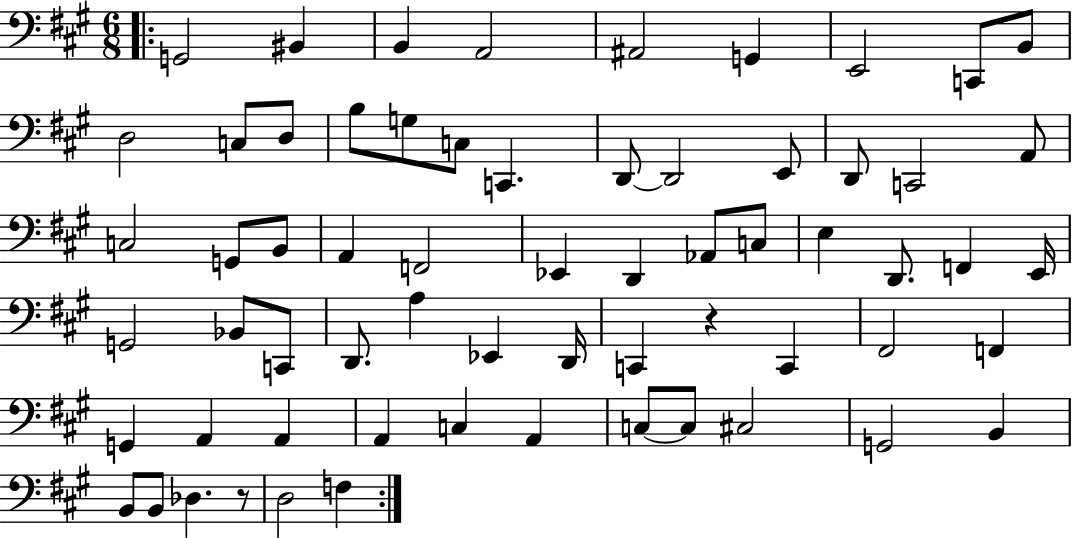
G2/h B#2/q B2/q A2/h A#2/h G2/q E2/h C2/e B2/e D3/h C3/e D3/e B3/e G3/e C3/e C2/q. D2/e D2/h E2/e D2/e C2/h A2/e C3/h G2/e B2/e A2/q F2/h Eb2/q D2/q Ab2/e C3/e E3/q D2/e. F2/q E2/s G2/h Bb2/e C2/e D2/e. A3/q Eb2/q D2/s C2/q R/q C2/q F#2/h F2/q G2/q A2/q A2/q A2/q C3/q A2/q C3/e C3/e C#3/h G2/h B2/q B2/e B2/e Db3/q. R/e D3/h F3/q